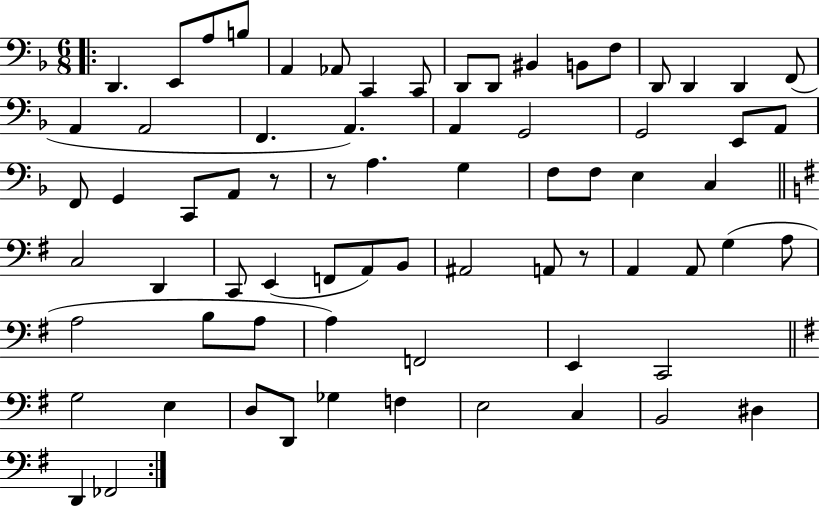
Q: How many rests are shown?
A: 3